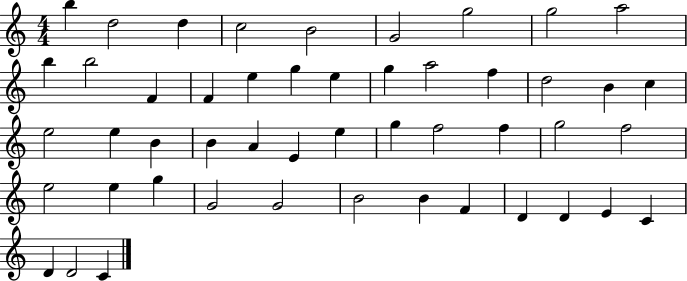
X:1
T:
M:4/4
L:1/8
K:C
b2 d4 d2 | c4 B4 | G4 g4 | g4 a4 |
b2 b4 F2 | F2 e2 g2 e2 | g2 a4 f2 | d4 B2 c2 |
e4 e2 B2 | B2 A2 E2 e2 | g2 f4 f2 | g4 f4 |
e4 e2 g2 | G4 G4 | B4 B2 F2 | D2 D2 E2 C2 |
D2 D4 C2 |]